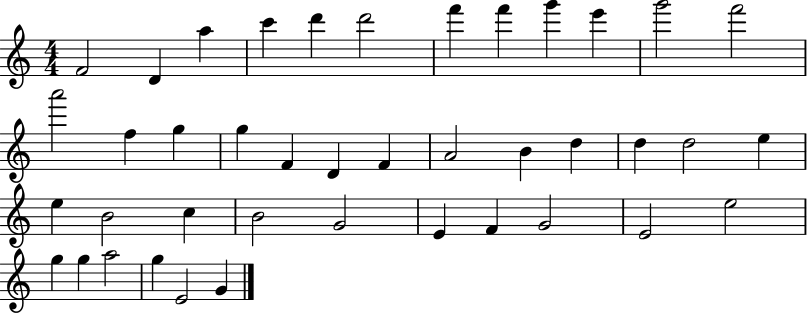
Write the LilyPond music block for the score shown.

{
  \clef treble
  \numericTimeSignature
  \time 4/4
  \key c \major
  f'2 d'4 a''4 | c'''4 d'''4 d'''2 | f'''4 f'''4 g'''4 e'''4 | g'''2 f'''2 | \break a'''2 f''4 g''4 | g''4 f'4 d'4 f'4 | a'2 b'4 d''4 | d''4 d''2 e''4 | \break e''4 b'2 c''4 | b'2 g'2 | e'4 f'4 g'2 | e'2 e''2 | \break g''4 g''4 a''2 | g''4 e'2 g'4 | \bar "|."
}